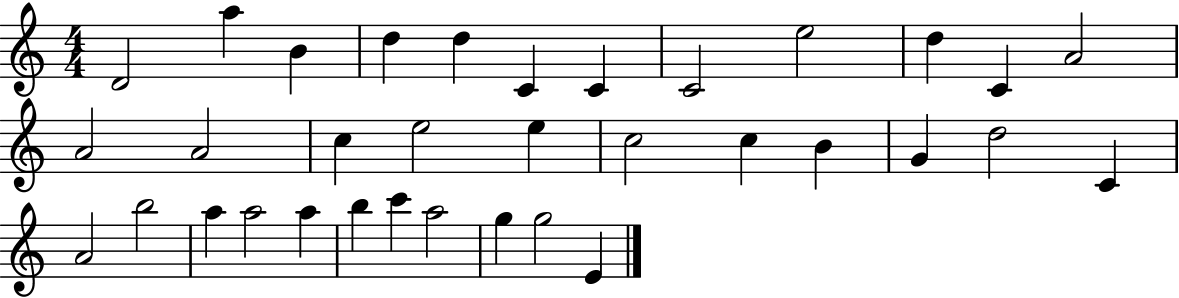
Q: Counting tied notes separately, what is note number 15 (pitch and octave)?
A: C5